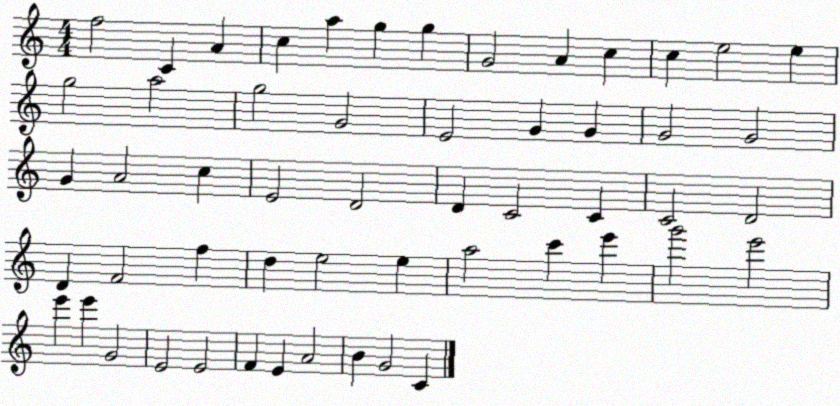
X:1
T:
M:4/4
L:1/8
K:C
f4 C2 A2 | c2 a2 g2 g2 | G4 A2 c2 | c2 e4 e2 |
g4 a4 | g4 G4 | E4 G2 G2 | G4 G4 |
G2 A4 c2 | E4 D4 | D2 C4 C2 | C4 D4 |
D2 F4 f2 | d2 e4 e2 | a4 c'2 e'2 | g'4 e'4 |
e'2 e'2 G4 | E4 E4 | F2 E2 A4 | B2 G4 C2 |]